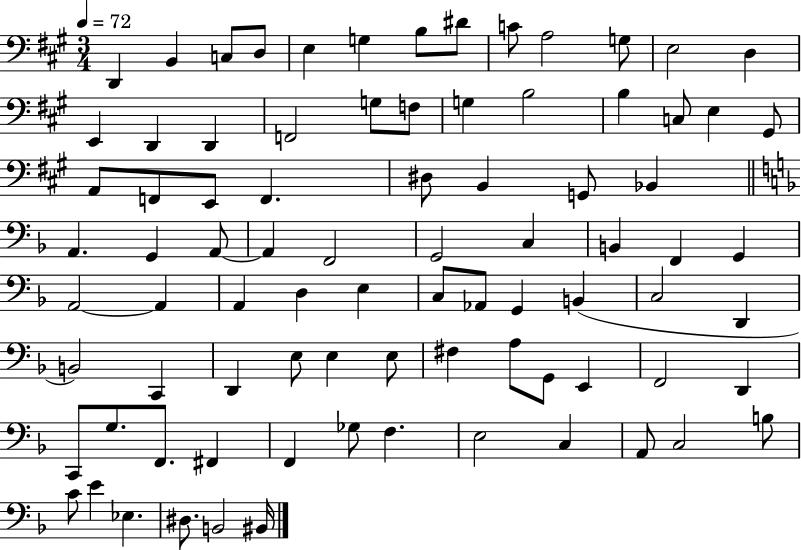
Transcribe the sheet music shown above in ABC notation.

X:1
T:
M:3/4
L:1/8
Q:1/4=72
K:A clef=bass
D,,2 B,,2 =C, D, | E,2 =G,2 B, ^D | =C A,4 =G, | E,4 D,2 |
E,,2 D,,2 D,,2 | =F,,4 =G, =F, | =G,2 B,4 | B,2 =C, E,2 G,, |
A,, =F,, E,, =F,,3 | ^D, B,,2 =G,, _B,,2 ||
K:F clef=bass
A,,3 G,,2 A,,- | A,,2 F,,4 | G,,4 C,2 | =B,,2 F,,2 G,,2 |
A,,4- A,,2 | A,,2 D,2 E,2 | C, _A,, G,,2 (=B,,2 | C,4 D,,2 |
=B,,4) C,,2 | D,,2 E, E,2 E, | ^F,2 A, G,, E,,2 | F,,4 D,,2 |
C,, G,3/2 F,,3/2 ^F,,2 | F,,2 _G, F,3 | E,4 C,2 | A,, C,4 =B, |
C E2 _E,3 | ^D,3/2 =B,,4 ^B,,/2 |]